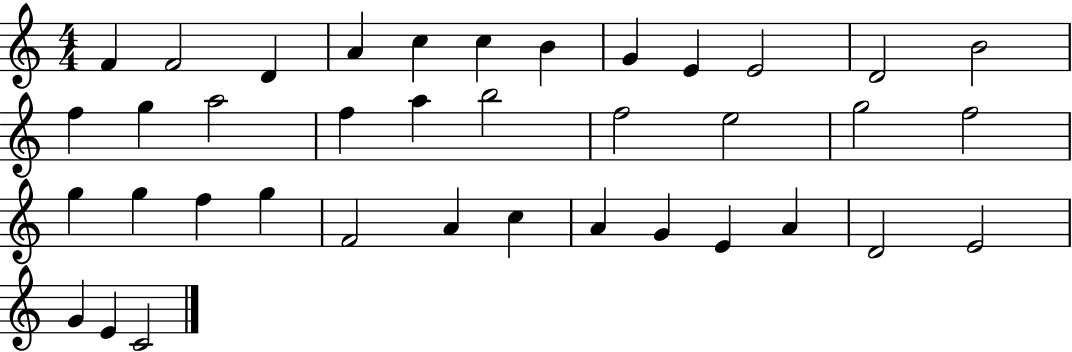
F4/q F4/h D4/q A4/q C5/q C5/q B4/q G4/q E4/q E4/h D4/h B4/h F5/q G5/q A5/h F5/q A5/q B5/h F5/h E5/h G5/h F5/h G5/q G5/q F5/q G5/q F4/h A4/q C5/q A4/q G4/q E4/q A4/q D4/h E4/h G4/q E4/q C4/h